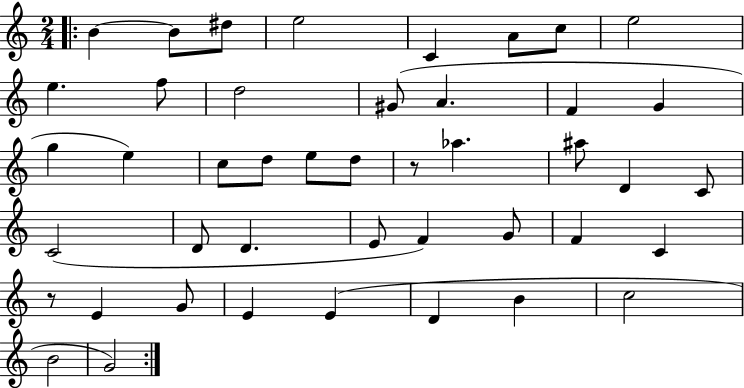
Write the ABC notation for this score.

X:1
T:
M:2/4
L:1/8
K:C
|: B2- B ^d | e4 | C2 A c | e4 |
e3 f | d4 | (^G A3 | F2 G2 |
g2 e2) | c d e d | z _a3 | ^a D2 C |
(C4 | D D3 | E F2) G | F2 C2 |
z E2 G | E2 (E2 | D2 B2 | c4 |
B4 | G4) :|